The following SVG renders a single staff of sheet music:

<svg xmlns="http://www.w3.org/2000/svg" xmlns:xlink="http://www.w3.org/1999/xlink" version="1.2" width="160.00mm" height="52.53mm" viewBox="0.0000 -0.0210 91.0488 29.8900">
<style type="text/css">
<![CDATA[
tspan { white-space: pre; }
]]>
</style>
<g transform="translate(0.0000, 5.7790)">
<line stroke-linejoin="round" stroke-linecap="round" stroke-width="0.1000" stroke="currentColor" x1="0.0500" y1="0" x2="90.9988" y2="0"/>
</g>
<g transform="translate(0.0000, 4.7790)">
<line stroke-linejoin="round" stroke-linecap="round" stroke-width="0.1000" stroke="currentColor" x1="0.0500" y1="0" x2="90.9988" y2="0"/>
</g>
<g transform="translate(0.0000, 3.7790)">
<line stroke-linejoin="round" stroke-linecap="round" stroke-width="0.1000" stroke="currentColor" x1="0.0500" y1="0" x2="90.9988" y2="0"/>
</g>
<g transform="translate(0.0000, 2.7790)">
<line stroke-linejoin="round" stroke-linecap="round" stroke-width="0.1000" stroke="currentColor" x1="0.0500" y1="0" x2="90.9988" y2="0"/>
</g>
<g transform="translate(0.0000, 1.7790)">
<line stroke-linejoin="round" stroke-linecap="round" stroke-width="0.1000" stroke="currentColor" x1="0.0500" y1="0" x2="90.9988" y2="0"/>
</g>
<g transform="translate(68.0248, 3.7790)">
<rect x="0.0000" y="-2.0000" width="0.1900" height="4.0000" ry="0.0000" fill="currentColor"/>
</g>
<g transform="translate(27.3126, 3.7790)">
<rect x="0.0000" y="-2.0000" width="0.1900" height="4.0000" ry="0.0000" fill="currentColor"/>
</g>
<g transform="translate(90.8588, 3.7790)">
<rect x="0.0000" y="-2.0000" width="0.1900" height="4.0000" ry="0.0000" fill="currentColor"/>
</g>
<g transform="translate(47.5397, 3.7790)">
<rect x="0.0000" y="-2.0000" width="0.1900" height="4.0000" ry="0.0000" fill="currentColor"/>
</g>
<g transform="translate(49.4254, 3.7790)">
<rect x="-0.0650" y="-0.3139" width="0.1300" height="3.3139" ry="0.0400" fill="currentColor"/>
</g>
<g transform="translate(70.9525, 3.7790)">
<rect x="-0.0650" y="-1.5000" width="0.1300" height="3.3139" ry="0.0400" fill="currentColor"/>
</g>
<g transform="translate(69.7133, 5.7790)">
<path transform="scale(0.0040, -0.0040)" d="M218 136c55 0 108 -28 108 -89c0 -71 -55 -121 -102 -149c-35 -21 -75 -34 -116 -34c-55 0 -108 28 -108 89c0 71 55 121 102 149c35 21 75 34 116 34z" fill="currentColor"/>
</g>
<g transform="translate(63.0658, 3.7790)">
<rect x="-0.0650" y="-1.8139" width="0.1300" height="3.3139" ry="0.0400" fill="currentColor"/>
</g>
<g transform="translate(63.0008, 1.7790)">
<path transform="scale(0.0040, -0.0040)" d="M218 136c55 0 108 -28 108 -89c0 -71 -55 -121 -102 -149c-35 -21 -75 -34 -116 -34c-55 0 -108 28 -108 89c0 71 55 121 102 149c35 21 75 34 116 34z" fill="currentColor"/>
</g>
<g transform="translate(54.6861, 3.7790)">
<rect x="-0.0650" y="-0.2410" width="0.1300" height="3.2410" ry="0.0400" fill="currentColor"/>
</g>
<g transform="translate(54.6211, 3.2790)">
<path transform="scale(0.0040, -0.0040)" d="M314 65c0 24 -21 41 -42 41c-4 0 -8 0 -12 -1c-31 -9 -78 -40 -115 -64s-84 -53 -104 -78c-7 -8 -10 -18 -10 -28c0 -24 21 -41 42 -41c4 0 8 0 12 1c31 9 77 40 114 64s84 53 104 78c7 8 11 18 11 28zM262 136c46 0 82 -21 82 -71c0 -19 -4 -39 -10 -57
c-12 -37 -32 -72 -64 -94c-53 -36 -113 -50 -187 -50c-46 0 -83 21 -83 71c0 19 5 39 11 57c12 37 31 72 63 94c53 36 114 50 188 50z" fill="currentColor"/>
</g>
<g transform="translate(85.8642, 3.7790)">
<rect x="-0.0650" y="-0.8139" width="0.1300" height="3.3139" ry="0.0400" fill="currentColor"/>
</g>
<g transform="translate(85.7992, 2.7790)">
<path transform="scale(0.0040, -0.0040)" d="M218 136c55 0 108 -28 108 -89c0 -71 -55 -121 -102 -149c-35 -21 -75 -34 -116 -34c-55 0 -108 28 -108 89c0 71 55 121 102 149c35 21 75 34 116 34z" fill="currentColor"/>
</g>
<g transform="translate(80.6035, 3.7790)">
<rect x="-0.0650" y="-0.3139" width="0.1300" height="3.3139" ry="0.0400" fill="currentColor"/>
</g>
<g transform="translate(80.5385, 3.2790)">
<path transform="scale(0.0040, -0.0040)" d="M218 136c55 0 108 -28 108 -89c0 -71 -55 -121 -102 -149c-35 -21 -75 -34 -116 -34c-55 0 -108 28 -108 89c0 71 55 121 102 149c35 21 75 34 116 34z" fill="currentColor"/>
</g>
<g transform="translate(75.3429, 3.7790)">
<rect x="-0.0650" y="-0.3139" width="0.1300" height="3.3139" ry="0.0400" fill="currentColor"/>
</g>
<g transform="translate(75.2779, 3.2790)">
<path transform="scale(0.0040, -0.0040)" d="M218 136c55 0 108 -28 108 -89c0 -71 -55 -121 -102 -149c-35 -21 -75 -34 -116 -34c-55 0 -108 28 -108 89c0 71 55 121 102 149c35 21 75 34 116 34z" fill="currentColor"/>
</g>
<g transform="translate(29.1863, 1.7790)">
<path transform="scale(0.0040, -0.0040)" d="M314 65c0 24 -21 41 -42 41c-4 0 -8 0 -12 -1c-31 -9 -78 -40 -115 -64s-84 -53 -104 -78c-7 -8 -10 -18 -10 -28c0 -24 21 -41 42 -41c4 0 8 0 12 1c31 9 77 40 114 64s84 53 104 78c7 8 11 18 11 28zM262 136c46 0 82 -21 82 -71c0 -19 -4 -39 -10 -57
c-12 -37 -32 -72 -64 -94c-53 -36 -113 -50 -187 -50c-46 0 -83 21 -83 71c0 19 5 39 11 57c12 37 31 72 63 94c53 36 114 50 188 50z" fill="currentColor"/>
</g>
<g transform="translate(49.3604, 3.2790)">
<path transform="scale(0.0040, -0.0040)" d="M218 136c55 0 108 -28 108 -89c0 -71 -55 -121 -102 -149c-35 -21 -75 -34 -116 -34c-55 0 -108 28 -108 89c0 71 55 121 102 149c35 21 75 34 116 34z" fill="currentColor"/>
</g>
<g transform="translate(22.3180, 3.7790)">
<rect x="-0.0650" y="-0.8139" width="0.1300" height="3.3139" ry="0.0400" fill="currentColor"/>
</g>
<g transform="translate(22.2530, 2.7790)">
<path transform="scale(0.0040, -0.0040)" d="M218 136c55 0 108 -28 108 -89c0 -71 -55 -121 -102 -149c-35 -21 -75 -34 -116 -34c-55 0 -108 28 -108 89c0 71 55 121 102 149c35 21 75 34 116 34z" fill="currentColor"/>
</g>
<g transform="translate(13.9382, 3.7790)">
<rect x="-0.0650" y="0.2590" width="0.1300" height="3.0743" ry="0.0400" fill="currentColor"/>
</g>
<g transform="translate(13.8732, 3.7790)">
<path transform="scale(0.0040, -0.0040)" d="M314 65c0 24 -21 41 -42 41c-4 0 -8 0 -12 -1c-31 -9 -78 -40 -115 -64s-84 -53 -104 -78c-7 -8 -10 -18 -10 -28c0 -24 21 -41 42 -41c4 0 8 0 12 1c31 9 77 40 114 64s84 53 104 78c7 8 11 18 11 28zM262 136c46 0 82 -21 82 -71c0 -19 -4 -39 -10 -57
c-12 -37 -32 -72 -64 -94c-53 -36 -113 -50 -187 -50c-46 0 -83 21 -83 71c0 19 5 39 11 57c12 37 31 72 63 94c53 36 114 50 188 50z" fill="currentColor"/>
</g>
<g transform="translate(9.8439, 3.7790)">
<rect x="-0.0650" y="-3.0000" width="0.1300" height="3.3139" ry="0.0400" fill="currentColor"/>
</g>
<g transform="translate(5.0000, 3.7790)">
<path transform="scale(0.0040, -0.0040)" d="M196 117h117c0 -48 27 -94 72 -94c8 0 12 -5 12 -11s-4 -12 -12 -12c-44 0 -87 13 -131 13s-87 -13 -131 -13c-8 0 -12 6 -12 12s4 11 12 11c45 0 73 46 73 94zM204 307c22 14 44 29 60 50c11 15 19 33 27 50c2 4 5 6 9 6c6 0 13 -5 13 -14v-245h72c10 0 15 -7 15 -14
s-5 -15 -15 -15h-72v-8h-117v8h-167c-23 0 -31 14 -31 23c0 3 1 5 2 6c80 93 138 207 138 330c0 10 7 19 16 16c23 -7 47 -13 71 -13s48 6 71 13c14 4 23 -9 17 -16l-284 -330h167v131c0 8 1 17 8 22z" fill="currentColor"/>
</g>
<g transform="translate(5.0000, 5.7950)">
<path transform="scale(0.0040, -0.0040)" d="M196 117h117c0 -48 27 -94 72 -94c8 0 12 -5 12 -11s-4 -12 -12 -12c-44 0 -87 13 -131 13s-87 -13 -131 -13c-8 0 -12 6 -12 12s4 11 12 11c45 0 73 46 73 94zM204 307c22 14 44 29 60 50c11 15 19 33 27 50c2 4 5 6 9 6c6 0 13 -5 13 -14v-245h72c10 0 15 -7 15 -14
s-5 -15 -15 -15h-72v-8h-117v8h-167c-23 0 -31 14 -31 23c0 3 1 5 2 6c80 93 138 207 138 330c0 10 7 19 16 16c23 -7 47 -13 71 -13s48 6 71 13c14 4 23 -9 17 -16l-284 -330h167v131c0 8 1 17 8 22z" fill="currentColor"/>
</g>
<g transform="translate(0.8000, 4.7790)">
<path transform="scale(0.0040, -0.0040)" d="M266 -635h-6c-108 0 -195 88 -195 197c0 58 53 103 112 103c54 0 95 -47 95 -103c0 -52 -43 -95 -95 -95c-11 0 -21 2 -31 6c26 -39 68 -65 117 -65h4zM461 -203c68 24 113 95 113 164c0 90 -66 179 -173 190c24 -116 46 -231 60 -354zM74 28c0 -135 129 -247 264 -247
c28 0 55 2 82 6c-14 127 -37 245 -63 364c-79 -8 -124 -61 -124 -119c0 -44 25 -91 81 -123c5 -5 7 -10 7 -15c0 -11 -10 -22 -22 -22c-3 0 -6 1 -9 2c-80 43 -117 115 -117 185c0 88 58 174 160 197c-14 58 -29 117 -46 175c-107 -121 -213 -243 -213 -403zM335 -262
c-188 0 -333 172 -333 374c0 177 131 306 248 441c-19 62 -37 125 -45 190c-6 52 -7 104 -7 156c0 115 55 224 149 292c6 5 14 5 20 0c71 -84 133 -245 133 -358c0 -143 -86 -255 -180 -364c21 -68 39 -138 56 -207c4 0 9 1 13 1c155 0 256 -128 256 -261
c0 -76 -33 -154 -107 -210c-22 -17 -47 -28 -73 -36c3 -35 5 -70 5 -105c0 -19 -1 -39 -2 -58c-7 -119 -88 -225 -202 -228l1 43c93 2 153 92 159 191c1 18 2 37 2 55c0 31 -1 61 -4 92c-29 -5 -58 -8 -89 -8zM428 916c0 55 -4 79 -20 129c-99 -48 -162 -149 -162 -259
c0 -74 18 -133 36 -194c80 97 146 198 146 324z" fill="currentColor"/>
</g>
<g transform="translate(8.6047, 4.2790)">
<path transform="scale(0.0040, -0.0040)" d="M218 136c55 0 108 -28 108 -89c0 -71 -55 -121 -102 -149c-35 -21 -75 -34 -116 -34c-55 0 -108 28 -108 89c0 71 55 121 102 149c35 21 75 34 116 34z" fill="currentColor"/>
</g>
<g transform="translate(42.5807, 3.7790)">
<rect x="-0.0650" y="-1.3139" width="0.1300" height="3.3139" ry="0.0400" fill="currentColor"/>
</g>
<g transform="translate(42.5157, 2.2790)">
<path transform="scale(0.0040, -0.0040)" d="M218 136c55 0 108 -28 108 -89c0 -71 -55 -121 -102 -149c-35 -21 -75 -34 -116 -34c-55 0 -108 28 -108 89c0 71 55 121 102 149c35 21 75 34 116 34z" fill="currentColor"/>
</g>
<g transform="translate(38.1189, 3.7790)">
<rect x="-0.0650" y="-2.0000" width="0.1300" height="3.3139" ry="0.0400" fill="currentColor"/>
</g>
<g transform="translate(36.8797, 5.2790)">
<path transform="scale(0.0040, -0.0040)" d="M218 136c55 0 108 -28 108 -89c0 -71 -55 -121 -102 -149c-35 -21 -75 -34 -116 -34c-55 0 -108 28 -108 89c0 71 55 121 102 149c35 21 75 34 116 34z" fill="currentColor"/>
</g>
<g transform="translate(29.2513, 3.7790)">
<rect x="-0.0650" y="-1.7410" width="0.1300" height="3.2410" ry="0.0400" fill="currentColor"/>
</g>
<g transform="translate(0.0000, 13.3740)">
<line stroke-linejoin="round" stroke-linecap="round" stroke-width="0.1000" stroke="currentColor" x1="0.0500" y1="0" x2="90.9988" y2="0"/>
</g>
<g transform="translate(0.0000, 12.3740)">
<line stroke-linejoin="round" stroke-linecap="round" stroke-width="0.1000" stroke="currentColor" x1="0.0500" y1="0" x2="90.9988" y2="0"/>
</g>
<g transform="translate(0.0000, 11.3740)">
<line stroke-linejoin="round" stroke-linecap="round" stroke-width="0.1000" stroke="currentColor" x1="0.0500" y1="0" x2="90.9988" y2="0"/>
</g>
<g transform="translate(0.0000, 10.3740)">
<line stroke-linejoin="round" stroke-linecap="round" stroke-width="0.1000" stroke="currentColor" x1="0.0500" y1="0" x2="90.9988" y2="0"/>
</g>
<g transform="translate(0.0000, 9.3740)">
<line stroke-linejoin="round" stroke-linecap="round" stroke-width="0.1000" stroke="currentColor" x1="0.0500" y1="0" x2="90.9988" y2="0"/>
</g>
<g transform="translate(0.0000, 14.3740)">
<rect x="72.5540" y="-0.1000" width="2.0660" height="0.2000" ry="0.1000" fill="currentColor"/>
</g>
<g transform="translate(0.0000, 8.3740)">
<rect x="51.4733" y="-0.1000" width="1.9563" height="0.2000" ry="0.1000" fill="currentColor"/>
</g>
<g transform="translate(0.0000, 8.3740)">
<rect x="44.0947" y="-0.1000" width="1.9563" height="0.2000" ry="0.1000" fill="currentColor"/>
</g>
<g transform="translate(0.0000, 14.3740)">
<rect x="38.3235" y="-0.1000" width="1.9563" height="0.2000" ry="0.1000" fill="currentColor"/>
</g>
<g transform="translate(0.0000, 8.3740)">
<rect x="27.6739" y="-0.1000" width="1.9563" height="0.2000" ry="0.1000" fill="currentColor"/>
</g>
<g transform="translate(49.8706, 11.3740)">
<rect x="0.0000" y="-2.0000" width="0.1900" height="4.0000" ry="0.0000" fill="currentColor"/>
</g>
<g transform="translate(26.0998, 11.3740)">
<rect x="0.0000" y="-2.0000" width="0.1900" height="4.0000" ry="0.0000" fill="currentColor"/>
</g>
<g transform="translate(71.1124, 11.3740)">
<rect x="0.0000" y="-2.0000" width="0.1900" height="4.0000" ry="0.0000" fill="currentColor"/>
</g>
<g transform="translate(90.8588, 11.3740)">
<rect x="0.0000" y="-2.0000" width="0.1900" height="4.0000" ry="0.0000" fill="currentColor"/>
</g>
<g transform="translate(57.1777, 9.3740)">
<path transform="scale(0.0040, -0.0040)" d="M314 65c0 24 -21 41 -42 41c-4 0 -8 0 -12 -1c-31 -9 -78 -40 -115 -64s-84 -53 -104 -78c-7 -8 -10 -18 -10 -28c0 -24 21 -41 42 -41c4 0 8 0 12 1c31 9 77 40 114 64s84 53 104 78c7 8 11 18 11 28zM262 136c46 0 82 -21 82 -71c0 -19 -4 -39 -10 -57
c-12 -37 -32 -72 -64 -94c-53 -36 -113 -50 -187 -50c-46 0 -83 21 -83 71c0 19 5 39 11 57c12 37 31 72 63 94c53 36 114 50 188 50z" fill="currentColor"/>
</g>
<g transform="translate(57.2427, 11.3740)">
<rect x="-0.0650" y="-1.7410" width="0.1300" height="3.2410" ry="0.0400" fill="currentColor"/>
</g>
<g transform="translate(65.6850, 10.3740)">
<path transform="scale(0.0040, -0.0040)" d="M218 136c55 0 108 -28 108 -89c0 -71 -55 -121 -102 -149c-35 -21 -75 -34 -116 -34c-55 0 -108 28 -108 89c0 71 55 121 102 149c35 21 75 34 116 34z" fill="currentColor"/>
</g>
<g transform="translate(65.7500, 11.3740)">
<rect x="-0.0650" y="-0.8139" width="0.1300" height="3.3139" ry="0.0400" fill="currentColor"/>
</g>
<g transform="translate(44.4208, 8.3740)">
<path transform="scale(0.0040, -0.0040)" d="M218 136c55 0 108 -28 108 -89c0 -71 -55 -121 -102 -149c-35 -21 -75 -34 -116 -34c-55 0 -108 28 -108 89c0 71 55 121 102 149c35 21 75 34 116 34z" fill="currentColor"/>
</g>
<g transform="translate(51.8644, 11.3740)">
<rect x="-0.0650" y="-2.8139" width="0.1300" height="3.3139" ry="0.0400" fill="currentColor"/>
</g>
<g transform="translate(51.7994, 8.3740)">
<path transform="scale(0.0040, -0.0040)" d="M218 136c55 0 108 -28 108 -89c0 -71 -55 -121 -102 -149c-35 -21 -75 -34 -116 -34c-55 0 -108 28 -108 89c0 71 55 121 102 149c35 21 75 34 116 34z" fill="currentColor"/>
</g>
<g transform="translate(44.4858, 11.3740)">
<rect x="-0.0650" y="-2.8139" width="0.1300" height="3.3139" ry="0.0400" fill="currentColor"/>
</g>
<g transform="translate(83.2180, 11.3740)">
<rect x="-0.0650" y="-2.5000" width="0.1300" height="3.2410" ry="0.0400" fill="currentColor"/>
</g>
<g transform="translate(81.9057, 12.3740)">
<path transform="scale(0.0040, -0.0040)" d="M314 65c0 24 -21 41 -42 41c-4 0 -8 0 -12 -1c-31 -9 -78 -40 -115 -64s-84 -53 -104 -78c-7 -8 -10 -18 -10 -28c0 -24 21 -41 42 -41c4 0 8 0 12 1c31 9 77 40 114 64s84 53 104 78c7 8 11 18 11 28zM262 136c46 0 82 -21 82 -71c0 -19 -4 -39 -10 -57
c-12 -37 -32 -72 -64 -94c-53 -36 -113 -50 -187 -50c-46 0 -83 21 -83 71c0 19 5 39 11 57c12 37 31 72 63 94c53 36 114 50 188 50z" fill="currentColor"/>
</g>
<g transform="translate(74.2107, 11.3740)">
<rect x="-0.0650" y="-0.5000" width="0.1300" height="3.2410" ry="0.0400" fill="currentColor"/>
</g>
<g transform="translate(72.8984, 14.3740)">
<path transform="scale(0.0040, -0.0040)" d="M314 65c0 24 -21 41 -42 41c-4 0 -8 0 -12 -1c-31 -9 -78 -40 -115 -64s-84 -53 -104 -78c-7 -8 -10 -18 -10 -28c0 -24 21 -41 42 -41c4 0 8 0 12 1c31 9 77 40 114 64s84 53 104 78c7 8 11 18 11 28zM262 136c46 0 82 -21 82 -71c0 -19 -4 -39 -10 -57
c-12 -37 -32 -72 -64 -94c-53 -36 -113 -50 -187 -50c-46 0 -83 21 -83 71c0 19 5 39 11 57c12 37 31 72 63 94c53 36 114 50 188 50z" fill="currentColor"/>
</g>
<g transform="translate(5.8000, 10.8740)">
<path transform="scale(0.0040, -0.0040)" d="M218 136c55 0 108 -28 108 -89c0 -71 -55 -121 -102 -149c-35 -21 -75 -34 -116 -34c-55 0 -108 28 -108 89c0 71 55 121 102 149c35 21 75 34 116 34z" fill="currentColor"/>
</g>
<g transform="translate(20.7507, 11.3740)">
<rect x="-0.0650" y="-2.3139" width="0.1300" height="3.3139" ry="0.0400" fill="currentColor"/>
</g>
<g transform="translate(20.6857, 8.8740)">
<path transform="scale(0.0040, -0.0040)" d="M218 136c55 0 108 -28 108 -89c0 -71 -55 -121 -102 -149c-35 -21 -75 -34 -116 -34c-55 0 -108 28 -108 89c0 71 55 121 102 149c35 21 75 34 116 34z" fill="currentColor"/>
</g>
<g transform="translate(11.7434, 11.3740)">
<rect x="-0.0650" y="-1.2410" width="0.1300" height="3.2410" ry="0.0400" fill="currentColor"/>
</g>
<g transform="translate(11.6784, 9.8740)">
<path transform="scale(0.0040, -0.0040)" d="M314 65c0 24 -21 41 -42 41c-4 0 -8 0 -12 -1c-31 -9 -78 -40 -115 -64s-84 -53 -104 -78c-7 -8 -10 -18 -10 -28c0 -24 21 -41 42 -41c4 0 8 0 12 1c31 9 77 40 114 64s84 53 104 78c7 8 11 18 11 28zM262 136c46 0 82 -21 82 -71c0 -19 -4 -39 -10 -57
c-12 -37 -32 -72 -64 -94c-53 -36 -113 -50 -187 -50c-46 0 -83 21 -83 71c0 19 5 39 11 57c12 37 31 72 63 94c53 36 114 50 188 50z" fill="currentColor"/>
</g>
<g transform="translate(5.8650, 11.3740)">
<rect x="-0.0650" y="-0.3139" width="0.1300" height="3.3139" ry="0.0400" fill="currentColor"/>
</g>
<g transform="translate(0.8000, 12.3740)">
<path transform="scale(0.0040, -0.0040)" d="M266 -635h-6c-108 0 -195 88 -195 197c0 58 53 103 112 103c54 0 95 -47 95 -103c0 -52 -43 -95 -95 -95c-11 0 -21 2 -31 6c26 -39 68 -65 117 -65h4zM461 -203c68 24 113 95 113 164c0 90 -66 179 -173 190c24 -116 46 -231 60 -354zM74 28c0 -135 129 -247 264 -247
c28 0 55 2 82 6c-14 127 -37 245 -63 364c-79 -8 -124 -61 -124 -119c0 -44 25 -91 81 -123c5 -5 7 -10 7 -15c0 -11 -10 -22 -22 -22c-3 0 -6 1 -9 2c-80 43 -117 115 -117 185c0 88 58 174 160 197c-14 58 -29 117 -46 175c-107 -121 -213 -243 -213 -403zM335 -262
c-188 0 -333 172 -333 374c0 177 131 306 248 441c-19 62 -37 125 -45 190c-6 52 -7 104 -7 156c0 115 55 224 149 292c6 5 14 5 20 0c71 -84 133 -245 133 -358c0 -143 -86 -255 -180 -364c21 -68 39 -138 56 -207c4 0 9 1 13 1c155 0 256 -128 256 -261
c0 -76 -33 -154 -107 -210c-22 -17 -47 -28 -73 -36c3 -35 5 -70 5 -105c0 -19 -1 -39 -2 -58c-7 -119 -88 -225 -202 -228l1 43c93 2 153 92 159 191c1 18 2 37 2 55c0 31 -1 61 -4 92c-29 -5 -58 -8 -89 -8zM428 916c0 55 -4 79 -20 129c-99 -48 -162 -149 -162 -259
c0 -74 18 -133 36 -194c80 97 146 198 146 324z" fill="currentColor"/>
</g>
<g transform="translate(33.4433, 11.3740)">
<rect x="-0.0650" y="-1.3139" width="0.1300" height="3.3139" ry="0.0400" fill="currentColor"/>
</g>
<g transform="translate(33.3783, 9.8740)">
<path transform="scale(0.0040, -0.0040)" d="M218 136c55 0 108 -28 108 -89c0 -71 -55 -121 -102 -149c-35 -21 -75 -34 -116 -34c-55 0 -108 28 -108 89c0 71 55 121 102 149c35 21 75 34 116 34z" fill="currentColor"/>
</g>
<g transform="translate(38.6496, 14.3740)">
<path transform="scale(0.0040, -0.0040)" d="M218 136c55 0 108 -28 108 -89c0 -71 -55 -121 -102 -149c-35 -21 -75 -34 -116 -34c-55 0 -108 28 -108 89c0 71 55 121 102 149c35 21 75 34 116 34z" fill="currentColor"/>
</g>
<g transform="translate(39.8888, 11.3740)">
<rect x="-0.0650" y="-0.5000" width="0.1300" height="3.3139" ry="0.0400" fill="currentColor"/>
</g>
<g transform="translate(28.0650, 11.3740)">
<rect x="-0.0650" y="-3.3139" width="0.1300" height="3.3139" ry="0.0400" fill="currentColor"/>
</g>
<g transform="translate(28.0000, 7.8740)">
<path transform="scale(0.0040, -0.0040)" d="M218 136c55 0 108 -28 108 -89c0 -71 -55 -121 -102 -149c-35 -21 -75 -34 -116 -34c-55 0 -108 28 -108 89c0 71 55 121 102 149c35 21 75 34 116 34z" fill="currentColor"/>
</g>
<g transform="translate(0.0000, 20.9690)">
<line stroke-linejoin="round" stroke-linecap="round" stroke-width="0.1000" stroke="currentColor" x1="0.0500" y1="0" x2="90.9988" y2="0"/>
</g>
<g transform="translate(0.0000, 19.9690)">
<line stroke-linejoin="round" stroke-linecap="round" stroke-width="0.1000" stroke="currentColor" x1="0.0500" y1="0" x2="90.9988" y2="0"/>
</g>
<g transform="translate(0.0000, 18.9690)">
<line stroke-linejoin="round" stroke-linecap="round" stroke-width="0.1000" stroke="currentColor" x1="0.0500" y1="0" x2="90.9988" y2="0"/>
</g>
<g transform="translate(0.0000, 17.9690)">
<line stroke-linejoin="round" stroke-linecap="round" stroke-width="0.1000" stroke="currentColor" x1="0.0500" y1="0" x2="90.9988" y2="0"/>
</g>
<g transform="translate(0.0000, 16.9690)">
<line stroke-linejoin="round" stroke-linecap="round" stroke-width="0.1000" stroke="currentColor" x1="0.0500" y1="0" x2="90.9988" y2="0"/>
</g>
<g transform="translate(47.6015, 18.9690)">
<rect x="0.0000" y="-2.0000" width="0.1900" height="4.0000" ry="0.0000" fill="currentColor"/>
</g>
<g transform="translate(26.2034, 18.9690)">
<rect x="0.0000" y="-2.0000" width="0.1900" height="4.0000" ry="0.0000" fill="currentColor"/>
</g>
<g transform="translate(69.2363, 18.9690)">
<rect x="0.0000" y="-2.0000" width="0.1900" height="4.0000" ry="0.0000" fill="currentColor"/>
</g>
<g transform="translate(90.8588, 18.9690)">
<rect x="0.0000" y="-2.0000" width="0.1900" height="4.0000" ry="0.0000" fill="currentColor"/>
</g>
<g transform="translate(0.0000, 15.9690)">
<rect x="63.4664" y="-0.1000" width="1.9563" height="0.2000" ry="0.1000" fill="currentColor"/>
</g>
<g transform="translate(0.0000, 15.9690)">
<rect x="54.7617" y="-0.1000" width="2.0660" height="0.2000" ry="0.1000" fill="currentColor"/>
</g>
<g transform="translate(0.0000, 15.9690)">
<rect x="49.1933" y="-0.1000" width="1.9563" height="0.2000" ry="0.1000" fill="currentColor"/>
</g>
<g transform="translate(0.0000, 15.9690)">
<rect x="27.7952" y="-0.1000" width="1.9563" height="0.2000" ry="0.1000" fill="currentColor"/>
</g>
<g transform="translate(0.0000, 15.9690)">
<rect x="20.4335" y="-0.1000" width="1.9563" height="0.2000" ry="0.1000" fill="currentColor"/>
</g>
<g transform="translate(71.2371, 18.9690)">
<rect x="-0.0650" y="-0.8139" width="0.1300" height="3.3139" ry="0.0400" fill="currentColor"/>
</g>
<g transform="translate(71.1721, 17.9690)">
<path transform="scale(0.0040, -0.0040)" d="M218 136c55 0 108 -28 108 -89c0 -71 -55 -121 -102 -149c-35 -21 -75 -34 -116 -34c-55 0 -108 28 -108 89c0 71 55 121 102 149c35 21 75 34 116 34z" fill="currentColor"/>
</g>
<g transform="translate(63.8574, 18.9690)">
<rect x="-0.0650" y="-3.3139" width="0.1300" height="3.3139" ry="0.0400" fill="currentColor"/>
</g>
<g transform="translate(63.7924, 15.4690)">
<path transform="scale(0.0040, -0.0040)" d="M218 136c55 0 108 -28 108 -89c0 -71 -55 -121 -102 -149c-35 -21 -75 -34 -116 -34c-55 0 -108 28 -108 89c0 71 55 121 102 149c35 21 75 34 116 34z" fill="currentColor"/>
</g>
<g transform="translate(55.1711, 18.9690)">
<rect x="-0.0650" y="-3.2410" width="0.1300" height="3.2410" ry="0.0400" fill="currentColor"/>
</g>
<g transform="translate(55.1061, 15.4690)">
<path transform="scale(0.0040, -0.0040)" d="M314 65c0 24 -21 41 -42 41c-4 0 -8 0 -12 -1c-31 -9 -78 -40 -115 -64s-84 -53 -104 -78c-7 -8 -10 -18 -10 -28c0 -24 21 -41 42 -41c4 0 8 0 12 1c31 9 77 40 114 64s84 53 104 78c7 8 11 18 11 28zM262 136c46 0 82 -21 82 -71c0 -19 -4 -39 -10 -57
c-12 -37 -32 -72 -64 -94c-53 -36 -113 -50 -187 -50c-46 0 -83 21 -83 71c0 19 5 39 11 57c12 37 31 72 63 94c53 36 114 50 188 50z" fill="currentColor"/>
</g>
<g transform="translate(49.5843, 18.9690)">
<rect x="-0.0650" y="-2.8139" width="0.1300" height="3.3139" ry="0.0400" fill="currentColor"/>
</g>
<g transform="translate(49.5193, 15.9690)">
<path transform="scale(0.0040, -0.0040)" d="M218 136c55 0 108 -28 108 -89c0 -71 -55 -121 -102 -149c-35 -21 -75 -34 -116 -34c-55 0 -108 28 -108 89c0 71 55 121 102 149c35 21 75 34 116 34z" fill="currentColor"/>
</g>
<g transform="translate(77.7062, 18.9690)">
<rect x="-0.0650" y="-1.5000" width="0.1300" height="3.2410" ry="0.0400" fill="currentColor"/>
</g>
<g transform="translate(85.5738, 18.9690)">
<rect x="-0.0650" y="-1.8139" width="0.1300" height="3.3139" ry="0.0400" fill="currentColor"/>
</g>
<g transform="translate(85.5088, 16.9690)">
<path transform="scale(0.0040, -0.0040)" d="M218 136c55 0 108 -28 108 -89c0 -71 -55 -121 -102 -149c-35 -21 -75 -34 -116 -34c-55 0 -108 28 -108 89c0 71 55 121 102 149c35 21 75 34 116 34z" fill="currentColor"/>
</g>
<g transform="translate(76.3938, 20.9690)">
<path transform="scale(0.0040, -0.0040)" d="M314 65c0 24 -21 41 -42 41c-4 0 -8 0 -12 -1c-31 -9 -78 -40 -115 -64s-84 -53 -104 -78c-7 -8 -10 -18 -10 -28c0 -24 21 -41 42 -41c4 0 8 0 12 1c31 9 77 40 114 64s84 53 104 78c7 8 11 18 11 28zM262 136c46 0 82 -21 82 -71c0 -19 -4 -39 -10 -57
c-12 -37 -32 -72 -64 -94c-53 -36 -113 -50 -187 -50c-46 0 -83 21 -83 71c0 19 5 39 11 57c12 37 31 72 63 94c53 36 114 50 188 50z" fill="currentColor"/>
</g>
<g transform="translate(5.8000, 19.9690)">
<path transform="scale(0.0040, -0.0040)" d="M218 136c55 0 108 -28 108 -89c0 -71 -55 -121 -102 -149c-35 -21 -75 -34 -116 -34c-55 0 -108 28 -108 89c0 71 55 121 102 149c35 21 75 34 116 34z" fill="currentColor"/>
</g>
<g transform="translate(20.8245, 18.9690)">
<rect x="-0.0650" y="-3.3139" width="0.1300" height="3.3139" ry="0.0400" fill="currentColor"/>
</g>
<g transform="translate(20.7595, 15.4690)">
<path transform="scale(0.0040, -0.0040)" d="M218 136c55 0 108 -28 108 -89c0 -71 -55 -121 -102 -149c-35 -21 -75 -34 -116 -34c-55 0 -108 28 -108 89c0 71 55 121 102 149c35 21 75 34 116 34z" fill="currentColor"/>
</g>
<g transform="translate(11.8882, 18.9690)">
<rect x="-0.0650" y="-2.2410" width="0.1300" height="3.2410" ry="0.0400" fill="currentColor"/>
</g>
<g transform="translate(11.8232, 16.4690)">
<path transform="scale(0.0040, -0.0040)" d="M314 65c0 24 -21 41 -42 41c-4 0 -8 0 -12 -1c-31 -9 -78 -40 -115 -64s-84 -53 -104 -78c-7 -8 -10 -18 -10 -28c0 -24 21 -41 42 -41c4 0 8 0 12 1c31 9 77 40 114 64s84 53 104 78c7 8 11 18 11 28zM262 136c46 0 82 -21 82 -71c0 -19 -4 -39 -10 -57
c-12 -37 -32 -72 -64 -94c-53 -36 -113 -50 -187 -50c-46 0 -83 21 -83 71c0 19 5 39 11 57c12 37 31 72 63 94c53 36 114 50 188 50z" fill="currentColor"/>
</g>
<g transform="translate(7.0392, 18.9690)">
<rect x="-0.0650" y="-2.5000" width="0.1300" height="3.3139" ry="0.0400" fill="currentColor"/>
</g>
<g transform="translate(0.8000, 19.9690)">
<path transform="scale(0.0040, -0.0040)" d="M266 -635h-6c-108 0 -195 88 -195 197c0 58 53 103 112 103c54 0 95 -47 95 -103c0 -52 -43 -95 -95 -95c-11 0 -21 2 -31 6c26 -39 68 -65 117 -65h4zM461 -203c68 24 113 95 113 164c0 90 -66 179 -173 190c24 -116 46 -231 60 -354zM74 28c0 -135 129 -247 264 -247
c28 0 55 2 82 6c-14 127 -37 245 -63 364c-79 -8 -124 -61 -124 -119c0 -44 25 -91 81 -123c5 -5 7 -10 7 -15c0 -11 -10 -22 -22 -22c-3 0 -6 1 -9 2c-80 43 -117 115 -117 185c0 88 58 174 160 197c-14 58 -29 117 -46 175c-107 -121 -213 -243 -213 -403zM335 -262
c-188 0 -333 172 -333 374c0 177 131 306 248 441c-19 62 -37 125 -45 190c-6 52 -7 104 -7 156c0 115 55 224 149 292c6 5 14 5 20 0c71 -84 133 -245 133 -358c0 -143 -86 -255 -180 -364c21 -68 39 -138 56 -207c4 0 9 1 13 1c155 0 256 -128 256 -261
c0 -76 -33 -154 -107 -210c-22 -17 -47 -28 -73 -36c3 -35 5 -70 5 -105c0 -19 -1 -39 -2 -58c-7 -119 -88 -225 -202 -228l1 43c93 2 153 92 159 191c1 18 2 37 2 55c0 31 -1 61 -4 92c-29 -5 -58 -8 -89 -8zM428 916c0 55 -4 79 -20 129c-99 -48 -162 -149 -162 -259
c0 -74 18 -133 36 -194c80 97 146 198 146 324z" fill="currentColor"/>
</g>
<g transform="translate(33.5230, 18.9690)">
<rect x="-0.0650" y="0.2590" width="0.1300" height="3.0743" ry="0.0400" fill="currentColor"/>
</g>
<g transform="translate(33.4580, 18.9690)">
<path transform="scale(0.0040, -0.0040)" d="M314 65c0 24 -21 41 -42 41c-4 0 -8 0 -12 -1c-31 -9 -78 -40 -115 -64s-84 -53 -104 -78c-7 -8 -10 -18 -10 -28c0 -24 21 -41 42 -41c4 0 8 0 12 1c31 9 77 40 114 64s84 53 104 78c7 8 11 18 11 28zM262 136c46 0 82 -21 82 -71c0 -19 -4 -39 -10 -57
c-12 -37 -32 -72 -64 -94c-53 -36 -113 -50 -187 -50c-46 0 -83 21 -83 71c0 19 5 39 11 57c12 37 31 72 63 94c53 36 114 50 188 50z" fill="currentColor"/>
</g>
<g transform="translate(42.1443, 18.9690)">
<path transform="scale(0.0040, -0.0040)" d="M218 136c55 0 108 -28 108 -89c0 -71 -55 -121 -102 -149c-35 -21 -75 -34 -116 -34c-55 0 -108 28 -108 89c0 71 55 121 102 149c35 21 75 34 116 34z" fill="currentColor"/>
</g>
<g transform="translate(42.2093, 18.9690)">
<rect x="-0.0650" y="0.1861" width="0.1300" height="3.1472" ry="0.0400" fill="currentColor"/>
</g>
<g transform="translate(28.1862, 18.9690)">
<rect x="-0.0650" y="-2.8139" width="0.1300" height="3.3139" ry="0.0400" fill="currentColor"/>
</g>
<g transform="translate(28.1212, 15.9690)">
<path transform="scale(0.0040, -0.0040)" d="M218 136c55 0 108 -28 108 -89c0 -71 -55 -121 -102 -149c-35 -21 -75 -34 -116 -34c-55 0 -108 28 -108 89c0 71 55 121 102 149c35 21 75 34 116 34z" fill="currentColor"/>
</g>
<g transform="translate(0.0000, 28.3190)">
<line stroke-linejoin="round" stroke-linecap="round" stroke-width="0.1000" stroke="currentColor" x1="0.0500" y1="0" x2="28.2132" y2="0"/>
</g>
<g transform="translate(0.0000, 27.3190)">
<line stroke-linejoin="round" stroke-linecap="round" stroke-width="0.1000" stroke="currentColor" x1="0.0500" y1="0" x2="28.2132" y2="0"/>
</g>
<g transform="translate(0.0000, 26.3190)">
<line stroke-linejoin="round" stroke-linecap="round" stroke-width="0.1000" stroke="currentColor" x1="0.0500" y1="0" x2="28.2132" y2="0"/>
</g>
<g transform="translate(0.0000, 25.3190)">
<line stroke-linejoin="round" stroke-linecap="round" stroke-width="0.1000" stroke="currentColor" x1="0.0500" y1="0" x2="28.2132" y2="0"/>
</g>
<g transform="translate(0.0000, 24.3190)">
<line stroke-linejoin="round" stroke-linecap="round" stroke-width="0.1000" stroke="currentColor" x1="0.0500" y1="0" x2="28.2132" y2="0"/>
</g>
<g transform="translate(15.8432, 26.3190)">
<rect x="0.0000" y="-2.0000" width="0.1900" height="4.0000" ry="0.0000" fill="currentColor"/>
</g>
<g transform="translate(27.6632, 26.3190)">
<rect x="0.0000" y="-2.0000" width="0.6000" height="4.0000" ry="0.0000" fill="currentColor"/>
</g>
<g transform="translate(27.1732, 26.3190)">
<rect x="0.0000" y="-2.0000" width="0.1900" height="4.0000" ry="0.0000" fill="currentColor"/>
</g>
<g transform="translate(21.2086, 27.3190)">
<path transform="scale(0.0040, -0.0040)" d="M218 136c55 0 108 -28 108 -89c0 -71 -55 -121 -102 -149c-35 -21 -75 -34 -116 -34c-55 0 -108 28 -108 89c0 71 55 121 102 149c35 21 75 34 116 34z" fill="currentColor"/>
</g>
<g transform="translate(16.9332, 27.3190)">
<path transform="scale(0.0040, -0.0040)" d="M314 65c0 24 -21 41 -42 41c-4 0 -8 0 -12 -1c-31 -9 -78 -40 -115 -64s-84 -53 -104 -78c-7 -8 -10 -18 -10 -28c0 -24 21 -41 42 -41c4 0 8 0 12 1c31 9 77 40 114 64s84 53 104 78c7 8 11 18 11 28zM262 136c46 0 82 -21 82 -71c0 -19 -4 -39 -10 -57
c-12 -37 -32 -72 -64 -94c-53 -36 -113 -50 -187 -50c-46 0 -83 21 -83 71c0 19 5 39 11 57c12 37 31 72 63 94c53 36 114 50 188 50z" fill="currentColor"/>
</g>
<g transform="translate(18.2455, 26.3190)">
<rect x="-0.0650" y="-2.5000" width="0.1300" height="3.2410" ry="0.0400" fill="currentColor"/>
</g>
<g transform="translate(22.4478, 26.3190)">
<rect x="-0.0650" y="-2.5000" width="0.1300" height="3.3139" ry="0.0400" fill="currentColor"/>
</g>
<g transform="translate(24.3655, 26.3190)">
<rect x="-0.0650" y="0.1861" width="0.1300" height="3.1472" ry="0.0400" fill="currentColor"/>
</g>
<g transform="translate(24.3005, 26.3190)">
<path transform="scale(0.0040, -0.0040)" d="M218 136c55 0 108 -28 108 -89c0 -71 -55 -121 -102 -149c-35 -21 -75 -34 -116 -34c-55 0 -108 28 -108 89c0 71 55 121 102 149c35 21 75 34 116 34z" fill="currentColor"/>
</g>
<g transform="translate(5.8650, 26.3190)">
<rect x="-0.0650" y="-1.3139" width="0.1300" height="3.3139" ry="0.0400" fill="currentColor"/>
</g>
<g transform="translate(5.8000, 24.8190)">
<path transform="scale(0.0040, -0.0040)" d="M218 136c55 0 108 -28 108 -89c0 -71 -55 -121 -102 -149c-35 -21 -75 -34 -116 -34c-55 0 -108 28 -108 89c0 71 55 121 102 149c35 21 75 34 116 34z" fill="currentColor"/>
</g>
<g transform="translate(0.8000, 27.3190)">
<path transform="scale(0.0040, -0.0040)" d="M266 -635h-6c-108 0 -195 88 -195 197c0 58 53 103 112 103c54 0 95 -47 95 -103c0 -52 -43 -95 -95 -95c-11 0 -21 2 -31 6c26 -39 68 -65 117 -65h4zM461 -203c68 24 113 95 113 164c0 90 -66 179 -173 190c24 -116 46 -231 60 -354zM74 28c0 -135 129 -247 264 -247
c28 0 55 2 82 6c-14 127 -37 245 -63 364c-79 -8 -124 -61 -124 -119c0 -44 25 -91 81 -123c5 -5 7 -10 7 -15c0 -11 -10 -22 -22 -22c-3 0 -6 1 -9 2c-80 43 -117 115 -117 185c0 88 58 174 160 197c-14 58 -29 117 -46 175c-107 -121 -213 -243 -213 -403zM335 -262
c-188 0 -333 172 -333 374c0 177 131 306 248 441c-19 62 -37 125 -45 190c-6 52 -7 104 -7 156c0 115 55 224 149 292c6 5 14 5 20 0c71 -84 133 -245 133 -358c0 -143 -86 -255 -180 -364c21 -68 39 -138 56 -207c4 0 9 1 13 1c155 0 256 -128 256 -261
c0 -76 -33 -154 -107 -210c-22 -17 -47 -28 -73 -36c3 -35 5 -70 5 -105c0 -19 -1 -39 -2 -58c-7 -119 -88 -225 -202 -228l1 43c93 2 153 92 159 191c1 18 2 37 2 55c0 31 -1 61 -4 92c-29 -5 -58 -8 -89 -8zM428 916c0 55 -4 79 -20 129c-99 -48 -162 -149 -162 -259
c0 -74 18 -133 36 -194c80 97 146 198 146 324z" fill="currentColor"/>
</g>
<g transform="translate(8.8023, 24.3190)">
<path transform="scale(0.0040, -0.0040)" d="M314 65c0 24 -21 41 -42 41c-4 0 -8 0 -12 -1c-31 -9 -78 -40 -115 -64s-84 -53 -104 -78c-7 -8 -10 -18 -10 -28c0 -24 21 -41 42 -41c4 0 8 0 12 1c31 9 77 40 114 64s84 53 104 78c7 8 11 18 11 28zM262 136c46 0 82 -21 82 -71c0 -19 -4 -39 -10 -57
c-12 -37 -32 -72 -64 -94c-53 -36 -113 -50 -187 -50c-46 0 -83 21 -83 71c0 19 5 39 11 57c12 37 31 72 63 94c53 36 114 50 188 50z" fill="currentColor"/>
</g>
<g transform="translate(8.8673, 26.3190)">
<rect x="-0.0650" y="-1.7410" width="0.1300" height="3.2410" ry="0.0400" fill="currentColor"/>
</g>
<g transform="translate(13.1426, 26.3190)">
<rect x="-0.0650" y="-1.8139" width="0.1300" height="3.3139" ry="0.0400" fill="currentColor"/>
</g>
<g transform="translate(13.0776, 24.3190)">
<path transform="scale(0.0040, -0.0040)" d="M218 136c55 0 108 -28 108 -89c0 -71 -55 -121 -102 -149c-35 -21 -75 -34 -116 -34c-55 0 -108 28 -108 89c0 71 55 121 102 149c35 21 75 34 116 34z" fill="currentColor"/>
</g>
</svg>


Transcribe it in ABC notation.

X:1
T:
M:4/4
L:1/8
K:C
A2 B4 d2 | f4 F2 e2 | c2 c4 f2 | E2 c2 c2 d2 |
c2 e4 g2 | b2 e2 C2 a2 | a2 f4 d2 | C4 G4 |
G2 g4 b2 | a2 B4 B2 | a2 b4 b2 | d2 E4 f2 |
e2 f4 f2 | G4 G2 B2 |]